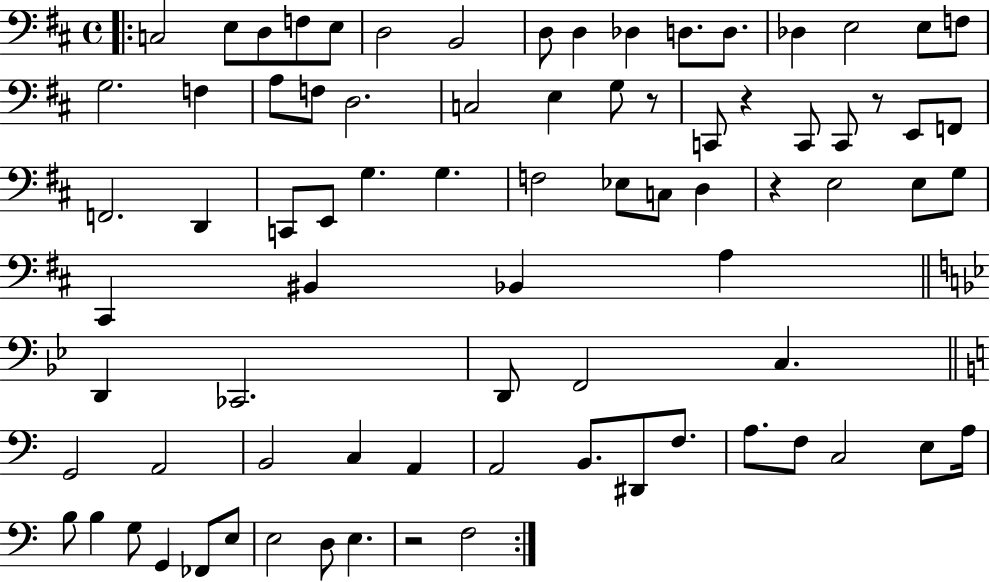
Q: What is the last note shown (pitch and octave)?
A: F3